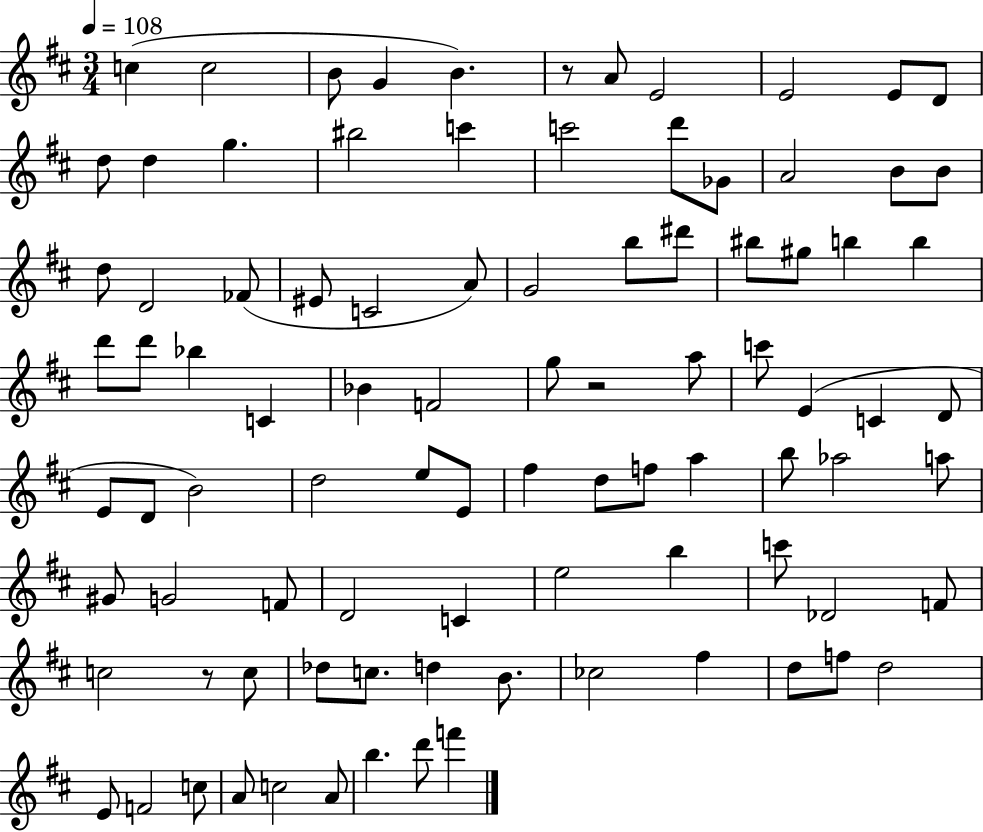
X:1
T:
M:3/4
L:1/8
Q:1/4=108
K:D
(=c2 =c4 | B G2 B3) | z A E4 | E4 E D |
d d2 g3 | ^b4 =c'2 | =c'4 d' _G | A4 B B |
d D4 (_F | ^E =C4 A) | G4 b ^d' | ^b ^g =b2 =b2 |
d' d' _b2 =C2 | _B2 =F4 | g z4 a | =c' (E2 =C2 D |
E D B4) | d4 e E | f2 d =f a2 | b _a4 =a |
^G =G4 =F | D4 =C2 | e4 b2 | =c' _D4 =F |
=c4 z =c | _d =c3/2 =d2 B3/2 | _c4 f2 | d =f d4 |
E =F4 =c | A =c4 A | b3 d' =f'2 |]